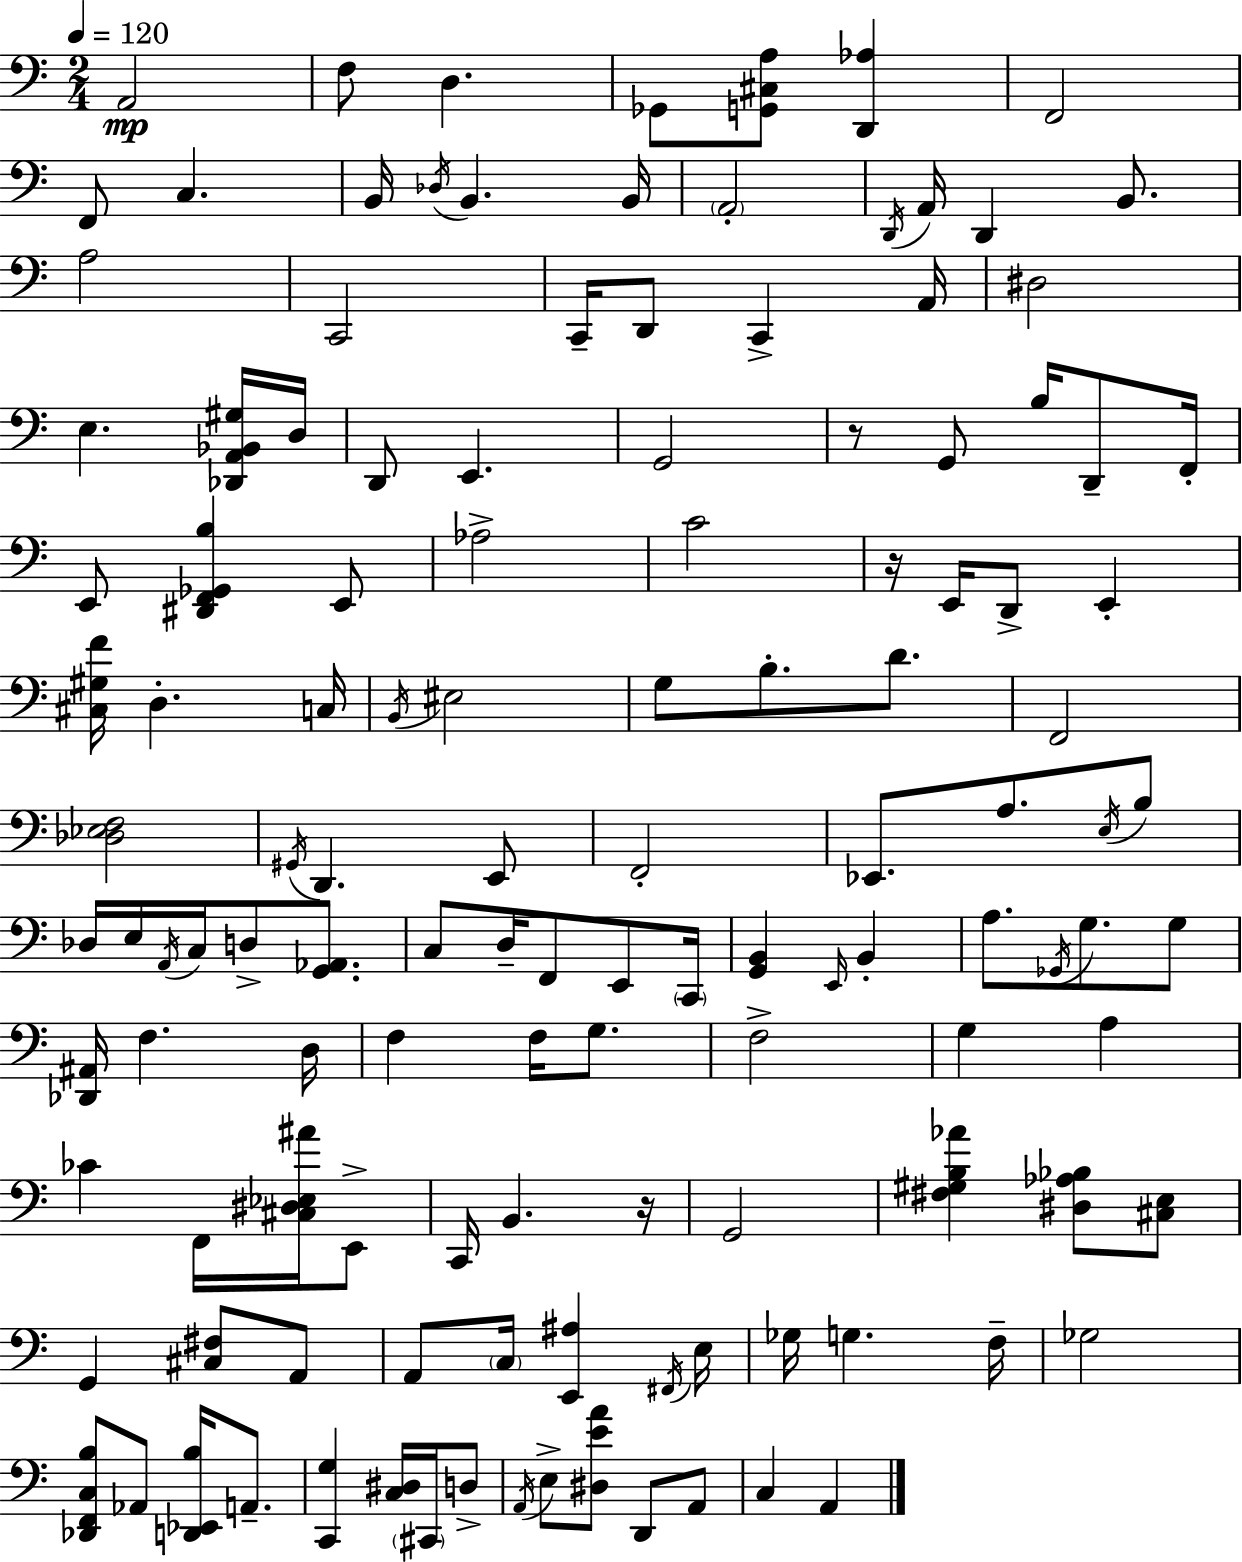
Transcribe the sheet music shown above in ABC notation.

X:1
T:
M:2/4
L:1/8
Q:1/4=120
K:Am clef=bass
!mp!A,,4 | F, D,3 | _G,, [=G,,^C,A,] [D,,_A,]2 | F,,4 |
F,, C,3 | B,,/2 {/_D,/2} B,,3 B,,/2 | .A,,4 | {/D,,/2} A,,/2 D,,2 B,,3/2 |
A,4 | C,,4 | !tenuto!C,,/2 D,, !accent!C,,2 A,,/2 | ^D,4 |
E,3 [_D,,A,,_B,,^G,]/2 =D,/2 | D,, E,,3 | G,,4 | z G,, B,/2 !tenuto!D,, .F,,/2 |
E,, [^D,,F,,_G,,B,]2 E,, | !accent!_A,4 | C4 | z/2 E,,/2 !accent!D,, .E,,2 |
[^C,^G,F]/2 .D,3 =C,/2 | {/B,,/2} ^E,4 | G, .B,3/2 D3/2 | F,,4 |
[_D,_E,F,]4 | {/^G,,/2} D,,3 E,, | .F,,4 | _E,,3/2 A,3/2 {/=E,/2} B, |
_D,/2 E,/2 {/A,,/2} C,/2 !accent!=D, [G,,_A,,]3/2 | C, !tenuto!D,/2 F,, E,, C,,/2 | [G,,B,,]2 {E,,/2} .B,,2 | A,3/2 {/_G,,/2} =G,3/2 =G, |
[_D,,^A,,]/2 F,3 =D,/2 | F,2 F,/2 G,3/2 | !accent!F,4 | G,2 A,2 |
_C2 F,,/2 [^C,^D,_E,^A]/2 !accent!=E,, | C,,/2 B,,3 z/2 | G,,4 | [^F,^G,B,_A]2 [^D,_A,_B,] [^C,E,] |
G,,2 [^C,^F,] A,, | A,, C,/2 [E,,^A,]2 {/^F,,/2} E,/2 | _G,/2 =G,3 !tenuto!F,/2 | _G,4 |
[_D,,F,,C,B,] _A,, [=D,,_E,,B,]/2 !tenuto!=A,,3/2 | [C,,G,]2 [C,^D,]/2 ^C,,/2 !accent!=D, | {/A,,/2} !accent!E, [^D,EA] =D,, A,, | C,2 A,,2 |]